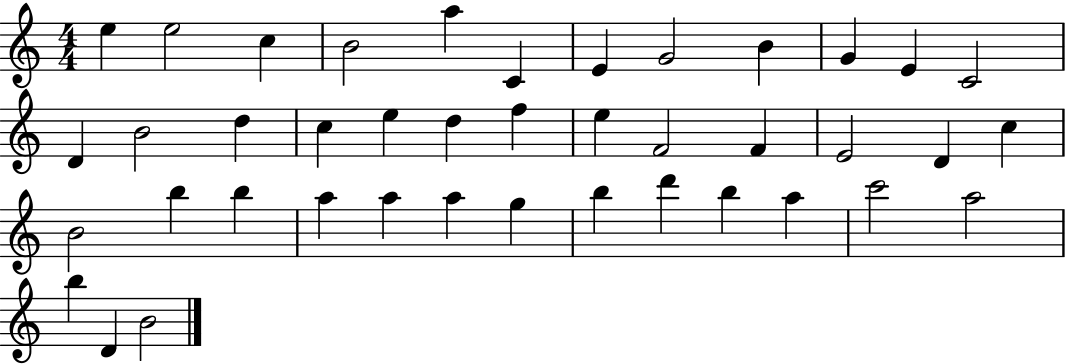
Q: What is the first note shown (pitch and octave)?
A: E5